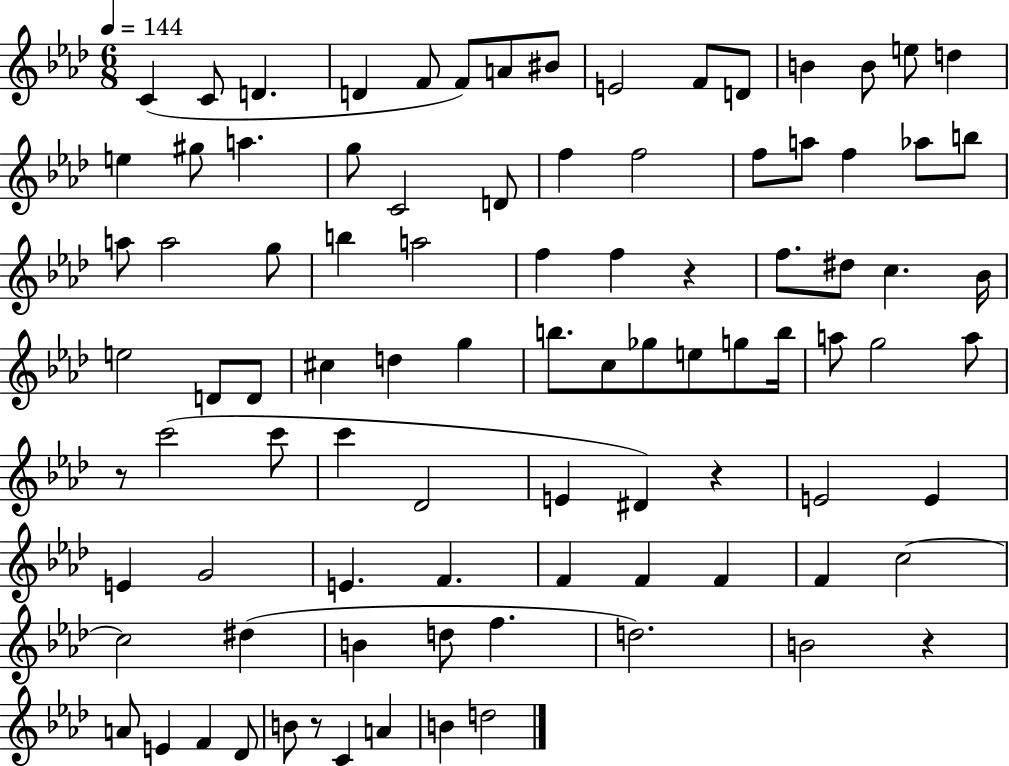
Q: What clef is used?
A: treble